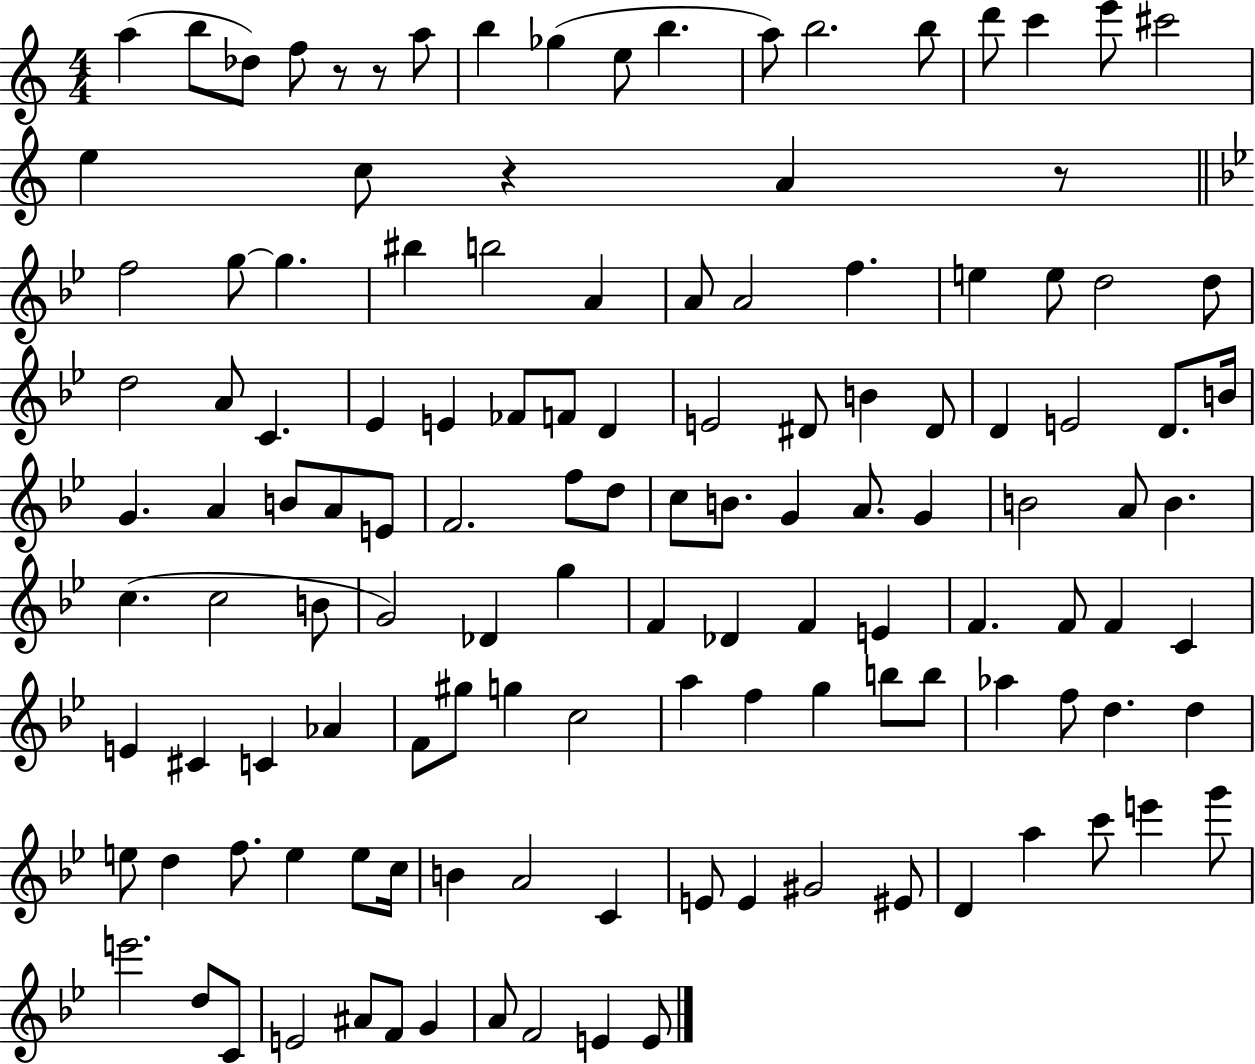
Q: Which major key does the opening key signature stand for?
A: C major